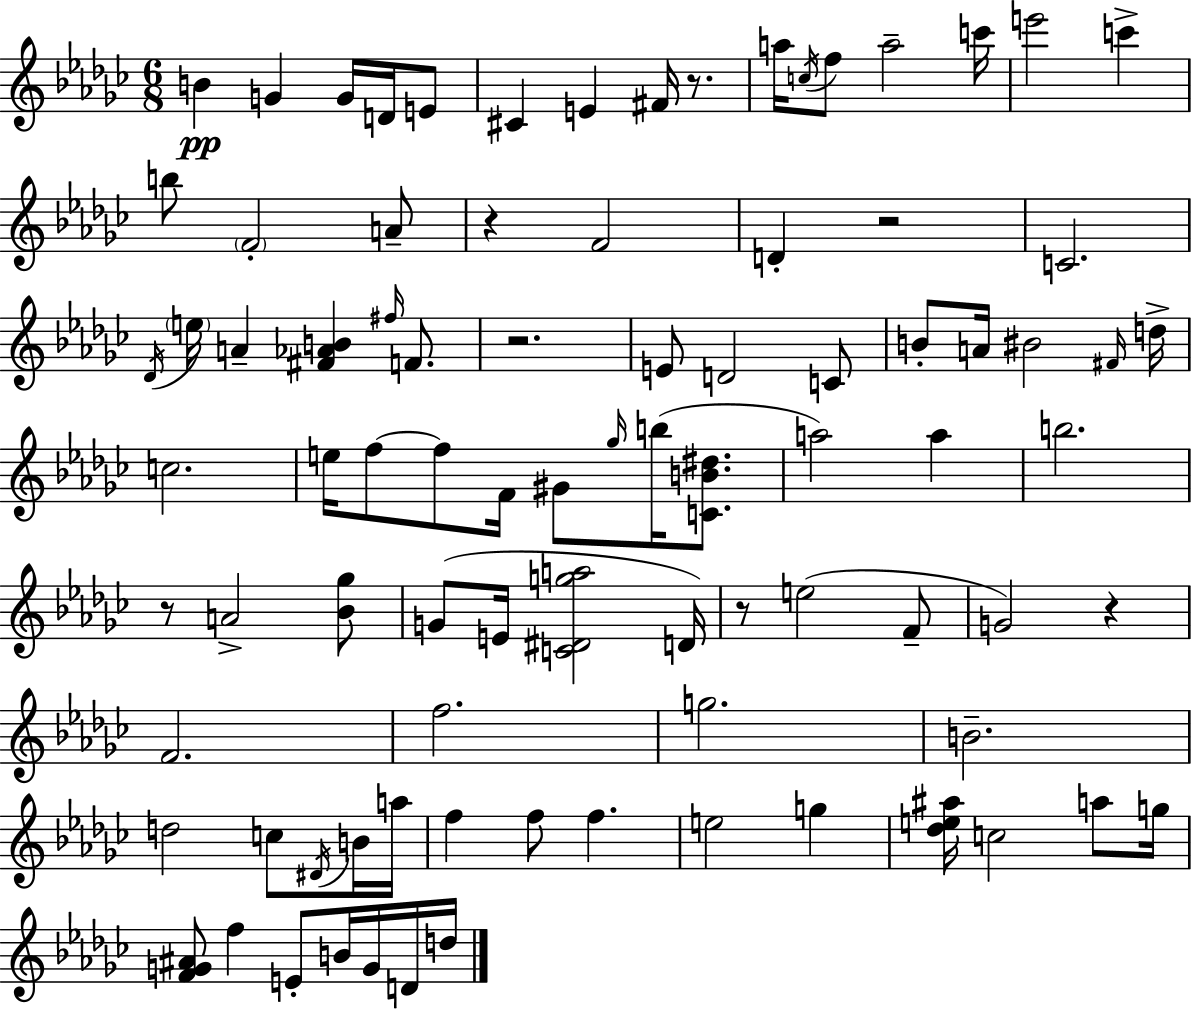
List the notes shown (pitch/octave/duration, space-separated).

B4/q G4/q G4/s D4/s E4/e C#4/q E4/q F#4/s R/e. A5/s {C5/s} F5/e A5/h C6/s E6/h C6/q B5/e F4/h A4/e R/q F4/h D4/q R/h C4/h. {Db4/s} E5/s A4/q [F#4,Ab4,B4]/q {F#5/s} F4/e. R/h. E4/e D4/h C4/e B4/e A4/s B#4/h {F#4/s} D5/s C5/h. E5/s F5/e F5/e F4/s G#4/e {Gb5/s} B5/s [C4,B4,D#5]/e. A5/h A5/q B5/h. R/e A4/h [Bb4,Gb5]/e G4/e E4/s [C4,D#4,G5,A5]/h D4/s R/e E5/h F4/e G4/h R/q F4/h. F5/h. G5/h. B4/h. D5/h C5/e {D#4/s} B4/s A5/s F5/q F5/e F5/q. E5/h G5/q [Db5,E5,A#5]/s C5/h A5/e G5/s [F4,G4,A#4]/e F5/q E4/e B4/s G4/s D4/s D5/s